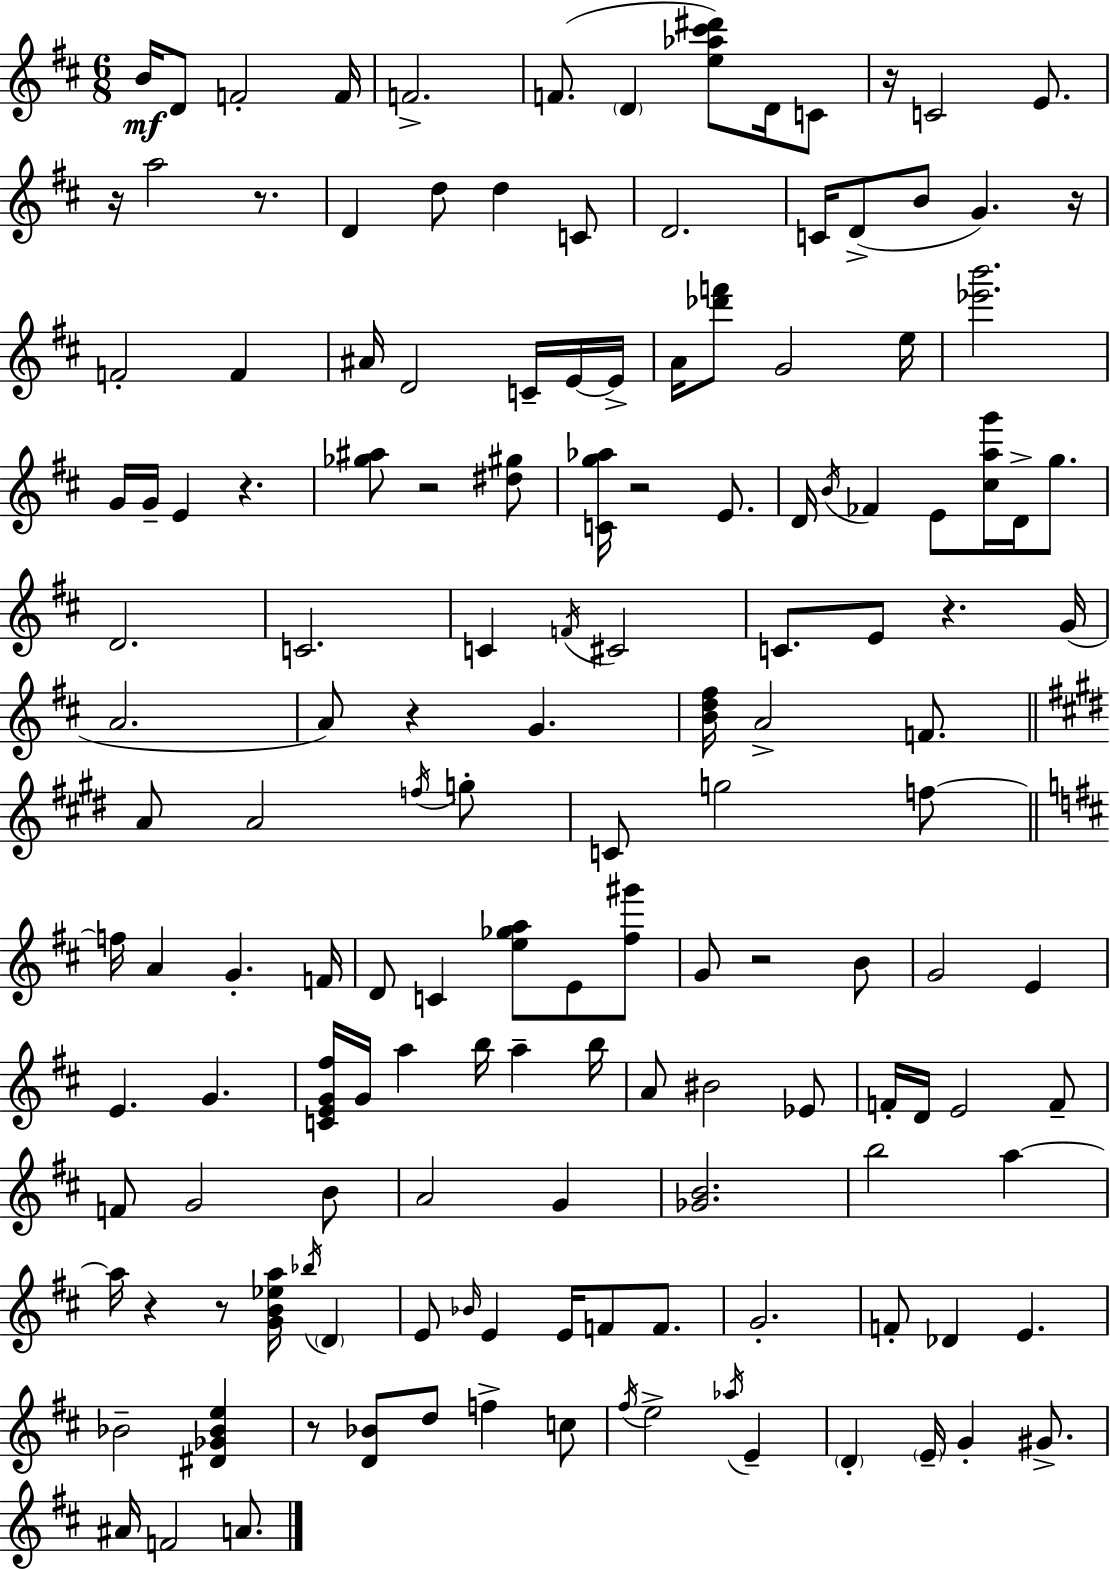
B4/s D4/e F4/h F4/s F4/h. F4/e. D4/q [E5,Ab5,C#6,D#6]/e D4/s C4/e R/s C4/h E4/e. R/s A5/h R/e. D4/q D5/e D5/q C4/e D4/h. C4/s D4/e B4/e G4/q. R/s F4/h F4/q A#4/s D4/h C4/s E4/s E4/s A4/s [Db6,F6]/e G4/h E5/s [Eb6,B6]/h. G4/s G4/s E4/q R/q. [Gb5,A#5]/e R/h [D#5,G#5]/e [C4,G5,Ab5]/s R/h E4/e. D4/s {B4/s} Fb4/q E4/e [C#5,A5,G6]/s D4/s G5/e. D4/h. C4/h. C4/q {F4/s} C#4/h C4/e. E4/e R/q. G4/s A4/h. A4/e R/q G4/q. [B4,D5,F#5]/s A4/h F4/e. A4/e A4/h {F5/s} G5/e C4/e G5/h F5/e F5/s A4/q G4/q. F4/s D4/e C4/q [E5,Gb5,A5]/e E4/e [F#5,G#6]/e G4/e R/h B4/e G4/h E4/q E4/q. G4/q. [C4,E4,G4,F#5]/s G4/s A5/q B5/s A5/q B5/s A4/e B#4/h Eb4/e F4/s D4/s E4/h F4/e F4/e G4/h B4/e A4/h G4/q [Gb4,B4]/h. B5/h A5/q A5/s R/q R/e [G4,B4,Eb5,A5]/s {Bb5/s} D4/q E4/e {Bb4/s} E4/q E4/s F4/e F4/e. G4/h. F4/e Db4/q E4/q. Bb4/h [D#4,Gb4,Bb4,E5]/q R/e [D4,Bb4]/e D5/e F5/q C5/e {F#5/s} E5/h {Ab5/s} E4/q D4/q E4/s G4/q G#4/e. A#4/s F4/h A4/e.